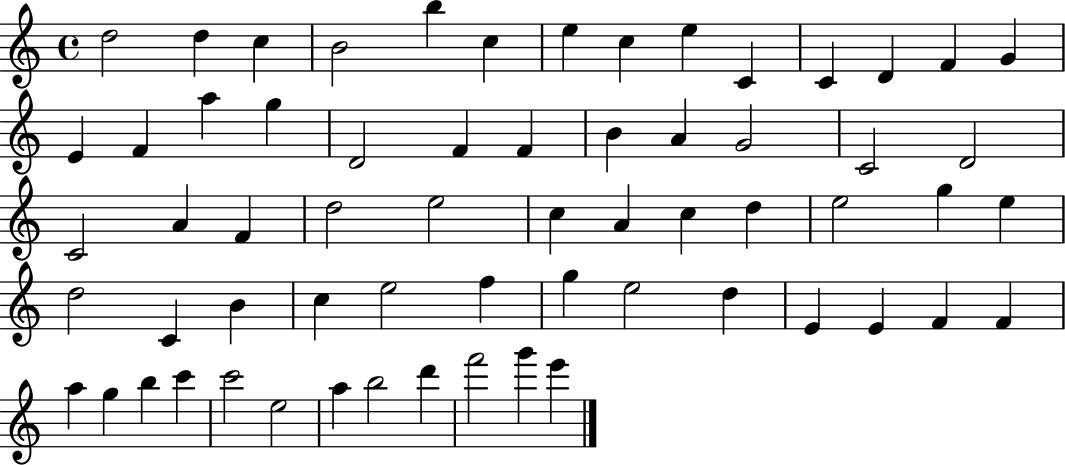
X:1
T:
M:C
L:1/8
K:C
d4 d2 c2 | B4 b2 c2 | e2 c2 e2 C2 | C2 D2 F2 G2 |
E2 F2 a2 g2 | D4 F2 F2 | B2 A2 G4 | C4 D4 |
C4 A2 F2 | d4 e4 | c2 A2 c2 d2 | e4 g2 e2 |
d4 C2 B2 | c2 e4 f2 | g2 e4 d2 | E2 E2 F2 F2 |
a2 g2 b2 c'2 | c'4 e4 | a2 b4 d'2 | f'4 g'2 e'2 |]